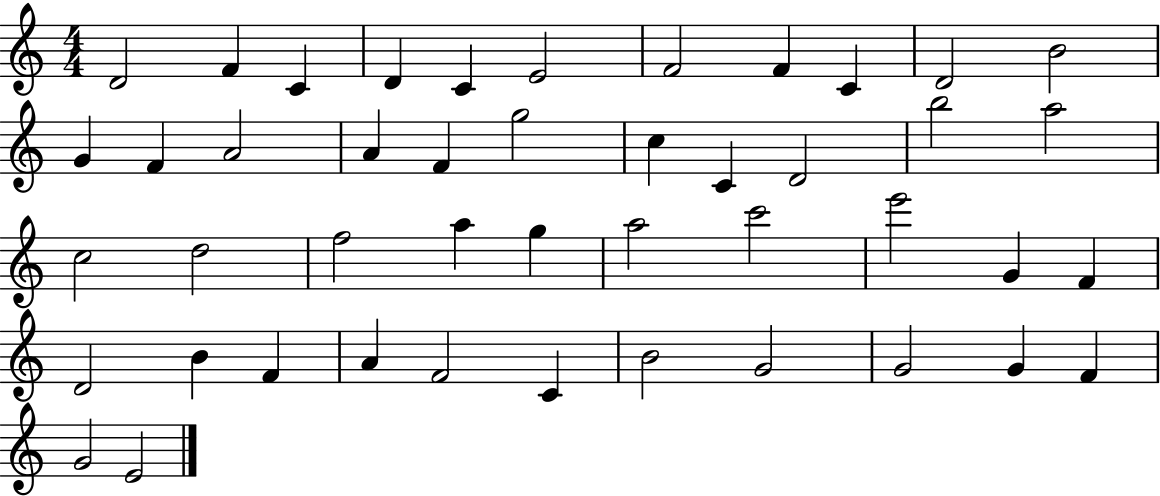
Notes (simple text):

D4/h F4/q C4/q D4/q C4/q E4/h F4/h F4/q C4/q D4/h B4/h G4/q F4/q A4/h A4/q F4/q G5/h C5/q C4/q D4/h B5/h A5/h C5/h D5/h F5/h A5/q G5/q A5/h C6/h E6/h G4/q F4/q D4/h B4/q F4/q A4/q F4/h C4/q B4/h G4/h G4/h G4/q F4/q G4/h E4/h